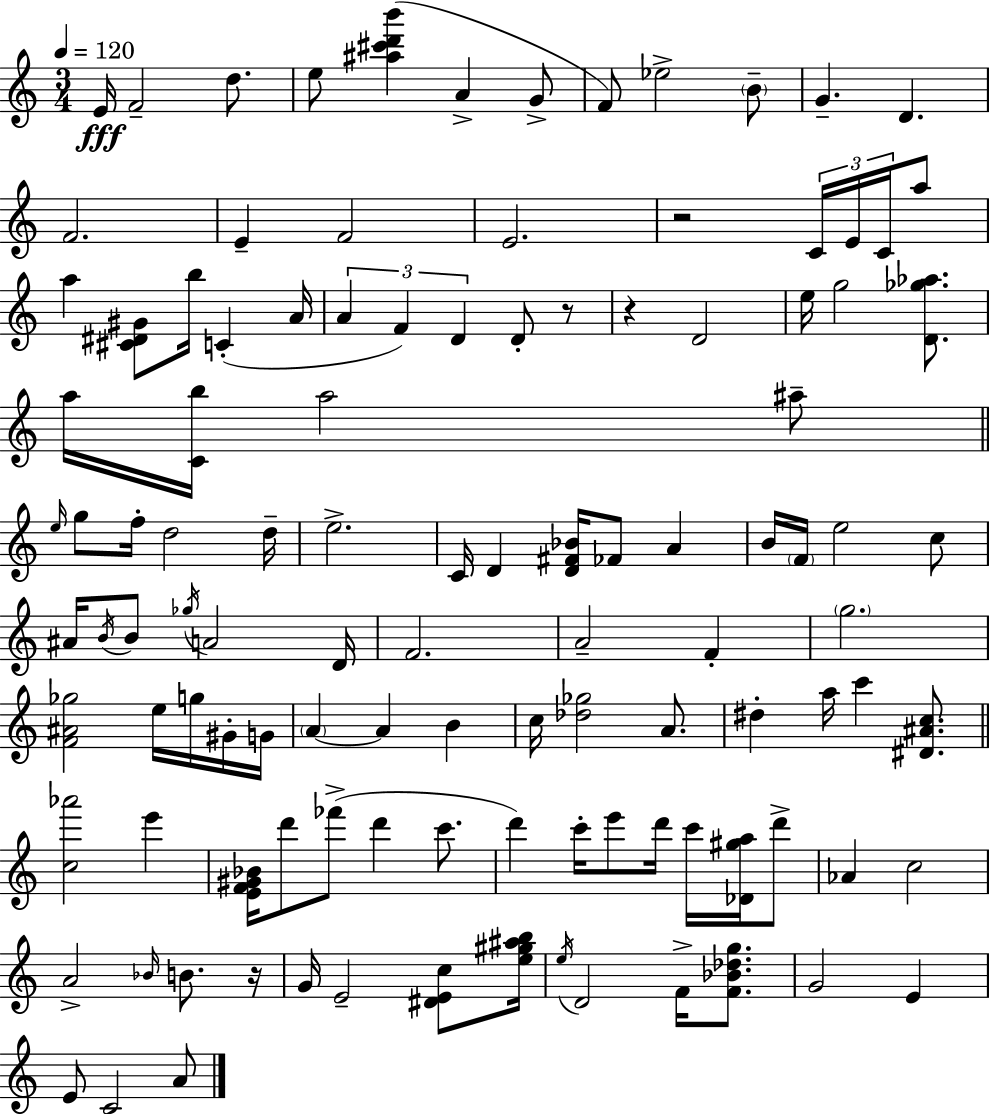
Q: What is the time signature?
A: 3/4